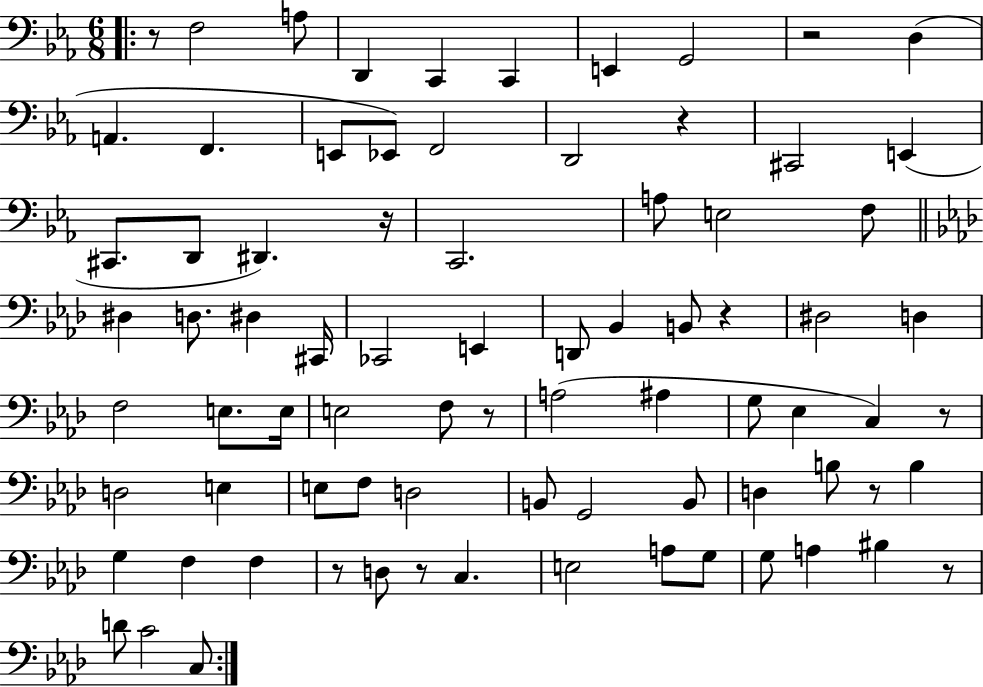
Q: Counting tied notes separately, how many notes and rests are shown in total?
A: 80